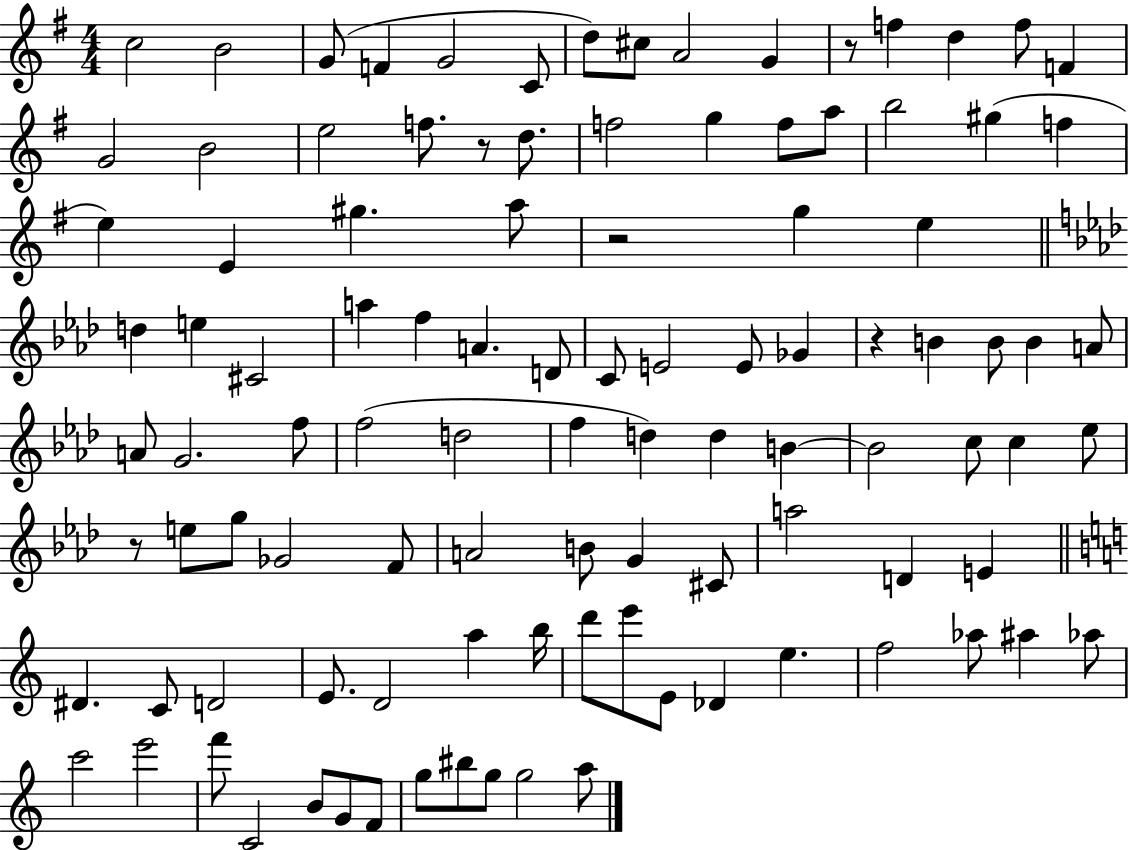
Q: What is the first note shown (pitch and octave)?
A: C5